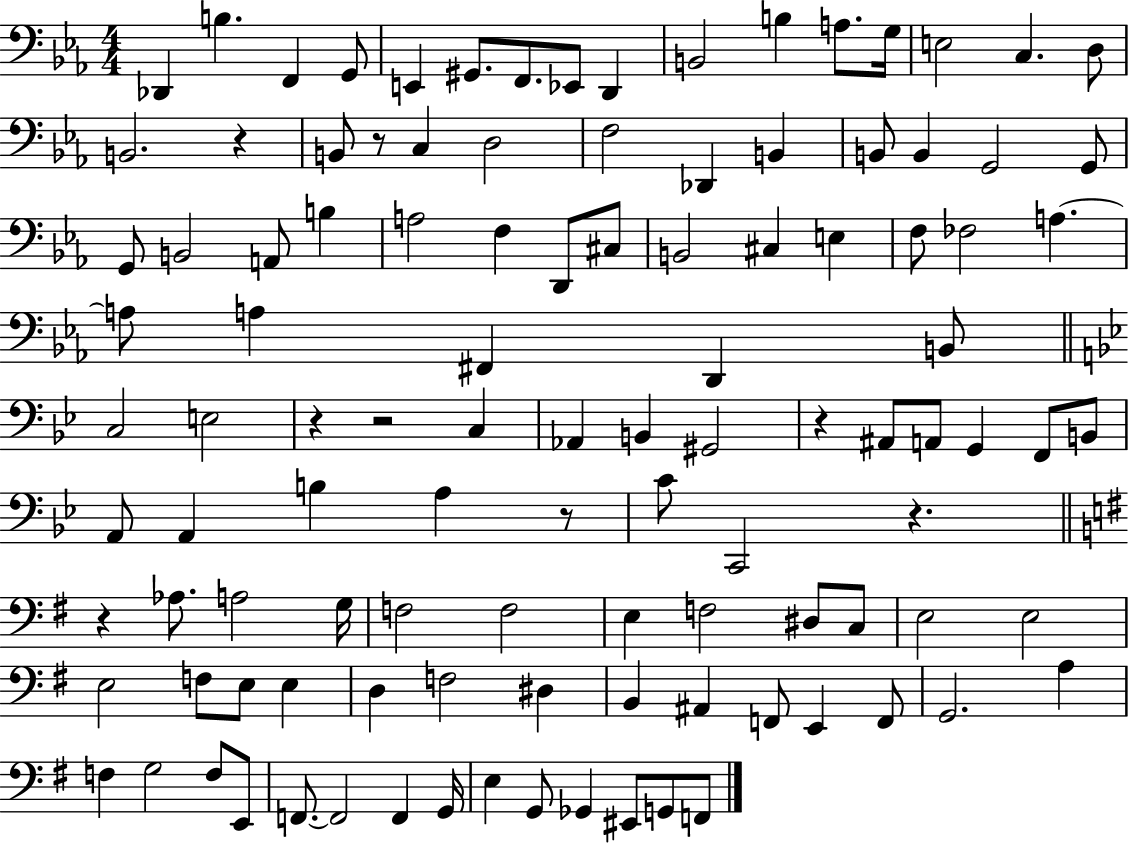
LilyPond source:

{
  \clef bass
  \numericTimeSignature
  \time 4/4
  \key ees \major
  des,4 b4. f,4 g,8 | e,4 gis,8. f,8. ees,8 d,4 | b,2 b4 a8. g16 | e2 c4. d8 | \break b,2. r4 | b,8 r8 c4 d2 | f2 des,4 b,4 | b,8 b,4 g,2 g,8 | \break g,8 b,2 a,8 b4 | a2 f4 d,8 cis8 | b,2 cis4 e4 | f8 fes2 a4.~ | \break a8 a4 fis,4 d,4 b,8 | \bar "||" \break \key bes \major c2 e2 | r4 r2 c4 | aes,4 b,4 gis,2 | r4 ais,8 a,8 g,4 f,8 b,8 | \break a,8 a,4 b4 a4 r8 | c'8 c,2 r4. | \bar "||" \break \key e \minor r4 aes8. a2 g16 | f2 f2 | e4 f2 dis8 c8 | e2 e2 | \break e2 f8 e8 e4 | d4 f2 dis4 | b,4 ais,4 f,8 e,4 f,8 | g,2. a4 | \break f4 g2 f8 e,8 | f,8.~ f,2 f,4 g,16 | e4 g,8 ges,4 eis,8 g,8 f,8 | \bar "|."
}